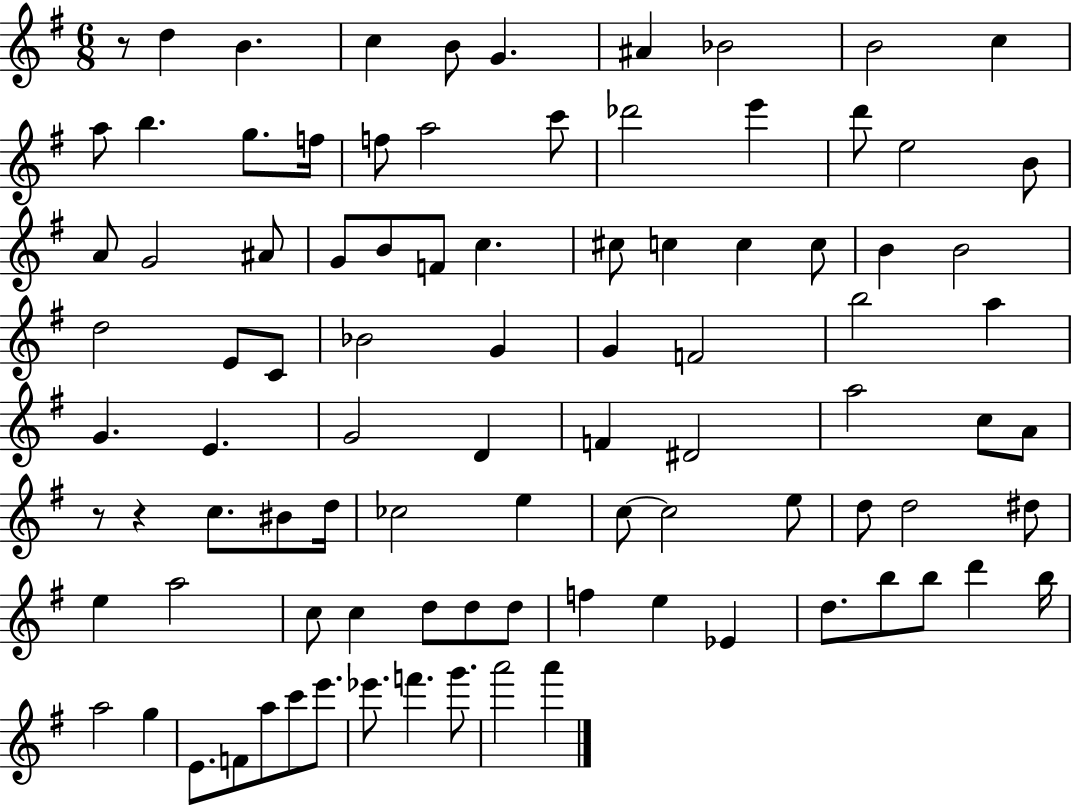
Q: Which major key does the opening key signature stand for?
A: G major